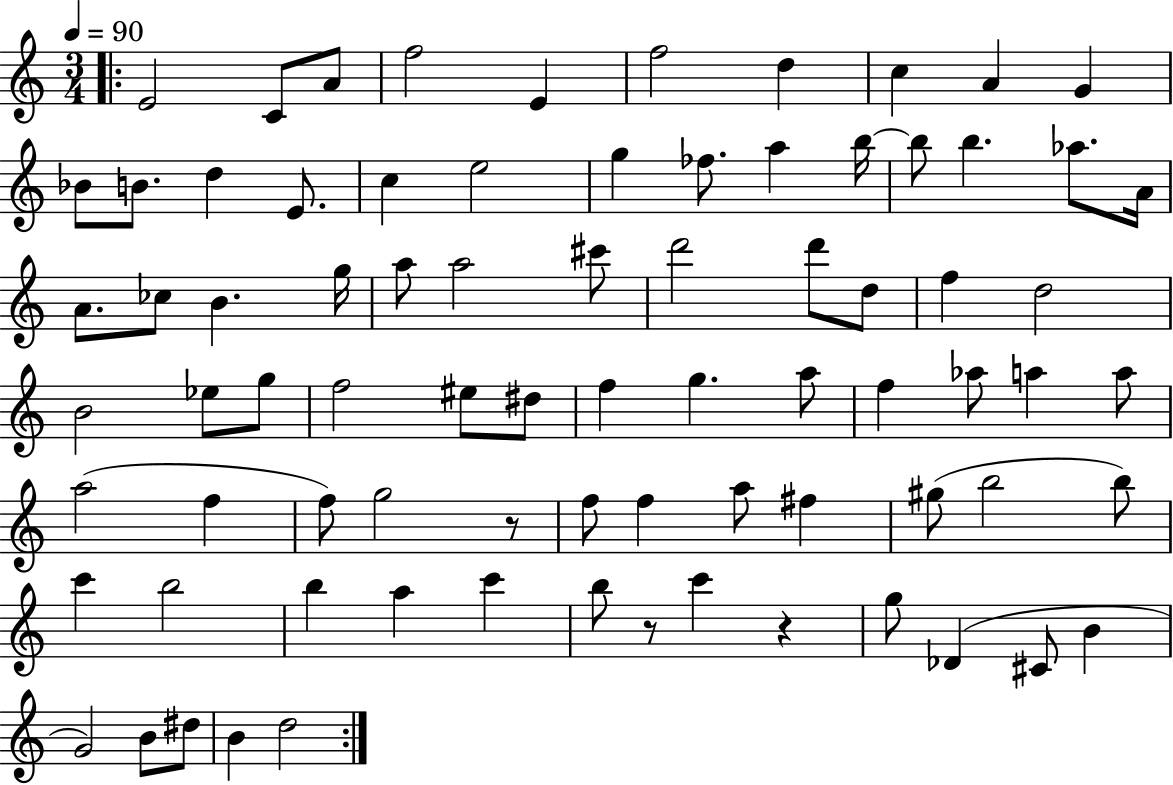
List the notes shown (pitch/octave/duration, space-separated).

E4/h C4/e A4/e F5/h E4/q F5/h D5/q C5/q A4/q G4/q Bb4/e B4/e. D5/q E4/e. C5/q E5/h G5/q Fb5/e. A5/q B5/s B5/e B5/q. Ab5/e. A4/s A4/e. Cb5/e B4/q. G5/s A5/e A5/h C#6/e D6/h D6/e D5/e F5/q D5/h B4/h Eb5/e G5/e F5/h E#5/e D#5/e F5/q G5/q. A5/e F5/q Ab5/e A5/q A5/e A5/h F5/q F5/e G5/h R/e F5/e F5/q A5/e F#5/q G#5/e B5/h B5/e C6/q B5/h B5/q A5/q C6/q B5/e R/e C6/q R/q G5/e Db4/q C#4/e B4/q G4/h B4/e D#5/e B4/q D5/h